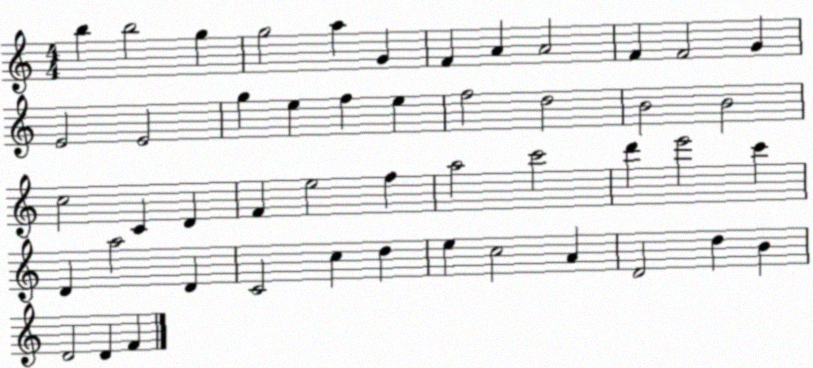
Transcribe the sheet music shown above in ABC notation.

X:1
T:
M:4/4
L:1/8
K:C
b2 b4 g2 | g4 a2 G2 | F2 A2 A4 | F2 F4 G2 |
E4 E4 | g2 e2 f2 e2 | f4 d4 | B4 B4 |
c4 C2 D2 | F2 e4 f2 | a4 c'4 | d'2 e'4 c'2 |
D2 a4 D2 | C4 c2 d2 | e2 c4 A2 | D4 d2 B2 |
D4 D2 F2 |]